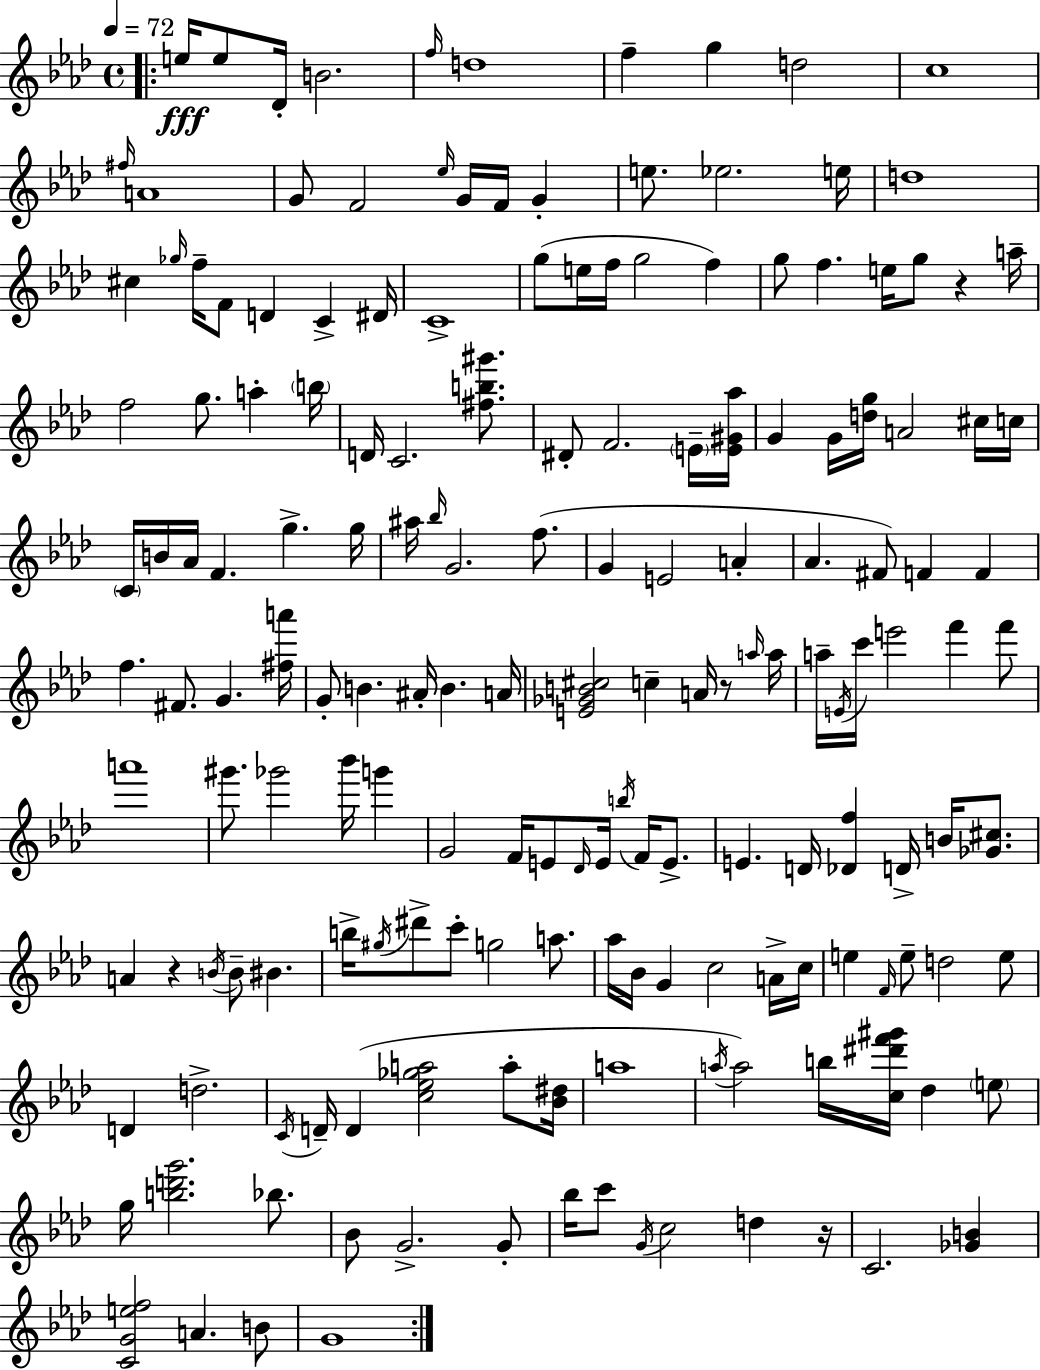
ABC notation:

X:1
T:
M:C
L:1/8
Q:1/4=72
K:Fm
|: !fff!=e/2 =e .D/2 =B6 | {f/2} =d8 | !tenuto!f2 g2 =d4 | c8 |
{^f/2} =A8 | G F4 {e/2} G/2 F/2 .G2 | =e3/2 _e6 =e/2 | =d8 |
^c2 {_g/2} !tenuto!f/2 F =D2 !accent!=C2 ^D/2 | !accent!C8 | (g =e/2 f/2 g4 f2) | g f3 =e/2 g z2 !tenuto!=a/2 |
f4 g3/2 .=a2 =b/2 | =D/2 C6 [^f=b^g']3/2 | .^D F6 !tenuto!=E/2 [=E^Ga]/2 | G2 G/2 [=dg]/2 =A4 ^c/2 =c/2 |
C/2 =B/2 A/2 F3 !accent!g3 g/2 | ^a/2 {b/2} G6 (f3/2 | G2 =E4 .=A2 | A3 ^F) =F2 =F2 |
f3 ^F3/2 G3 [^f=a']/2 | .G =B3 .^A/2 =B3 =A/2 | [=E_G=B^c]4 !tenuto!=c2 =A/2 z {=a/2} =a/2 | !tenuto!=a/2 {/=E/2} c'/2 =e'4 f'2 f' |
=a'8 | ^g'3/2 _g'4 b'/2 =g'2 | G4 F/2 =E {D/2} =E/2 {/=b/2} F/2 !accent!=E3/2 | =E3 =D/2 [_Df]2 !accent!=D/2 =B/2 [_G^c]3/2 |
=A2 z2 {/=B/2} !tenuto!=B ^B3 | !accent!=b/2 {/^g/2} !accent!^d' .c' =g4 =a3/2 | a/2 B/2 G2 c4 !accent!=A/2 c/2 | =e2 {F/2} !tenuto!=e =d4 =e |
=D2 !accent!=d6 | {/C/2} !tenuto!=D/2 (=D2 [ce_g=a]4 .=a [B^d]/2 | =a8 | {/=a/2} =a4) =b/2 [c^d'f'^g']/2 _d2 =e |
g/2 [=b=d'g']6 _b3/2 | B !accent!G6 .G | b/2 c' {/G/2} c4 =d2 z/2 | C6 [_G=B]2 |
[CG=ef]4 =A3 =B | G8 :|